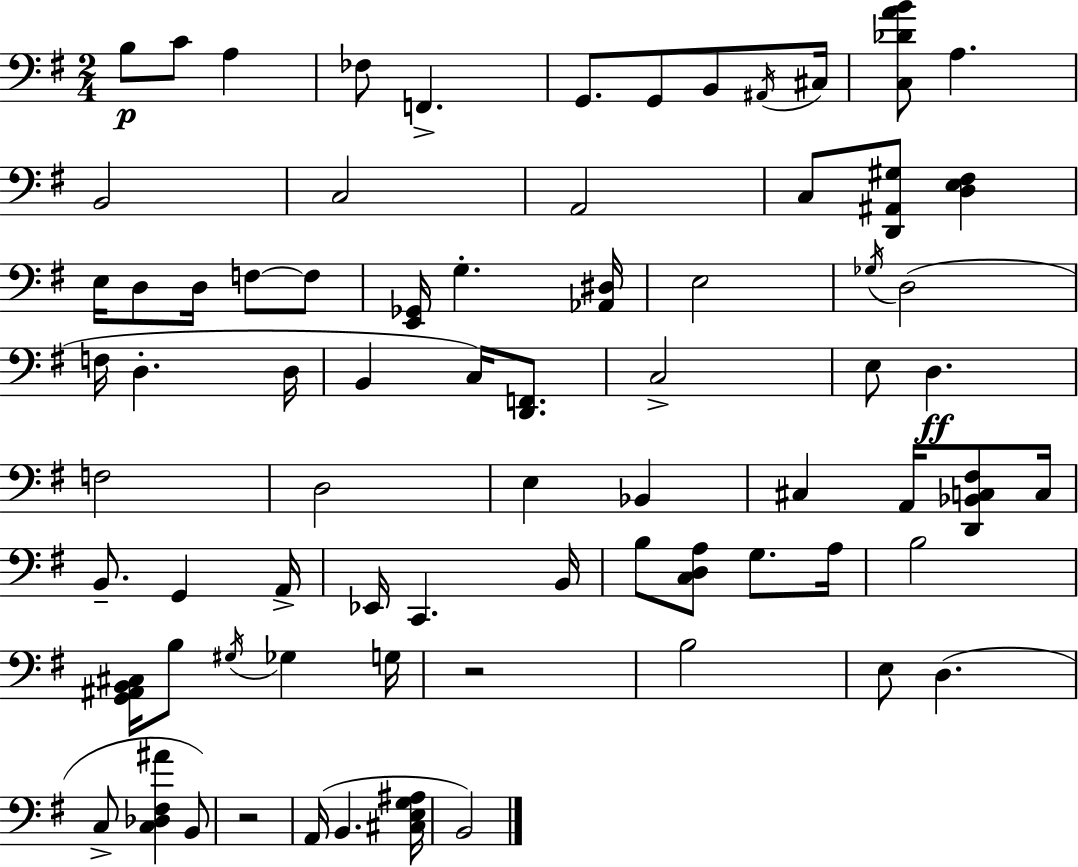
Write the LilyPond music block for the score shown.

{
  \clef bass
  \numericTimeSignature
  \time 2/4
  \key e \minor
  b8\p c'8 a4 | fes8 f,4.-> | g,8. g,8 b,8 \acciaccatura { ais,16 } cis16 | <c des' a' b'>8 a4. | \break b,2 | c2 | a,2 | c8 <d, ais, gis>8 <d e fis>4 | \break e16 d8 d16 f8~ f8 | <e, ges,>16 g4.-. <aes, dis>16 | e2 | \acciaccatura { ges16 } d2( | \break f16 d4.-. d16 | b,4 c16) <d, f,>8. | c2-> | e8 d4.\ff | \break f2 | d2 | e4 bes,4 | cis4 a,16 <d, bes, c fis>8 c16 | \break b,8.-- g,4 a,16-> | ees,16 c,4. b,16 | b8 <c d a>8 g8. a16 | b2 | \break <g, ais, b, cis>16 b8 \acciaccatura { gis16 } ges4 g16 | r2 | b2 | e8 d4.( | \break c8-> <c des fis ais'>4 b,8) | r2 | a,16( b,4. <cis e g ais>16 | b,2) | \break \bar "|."
}